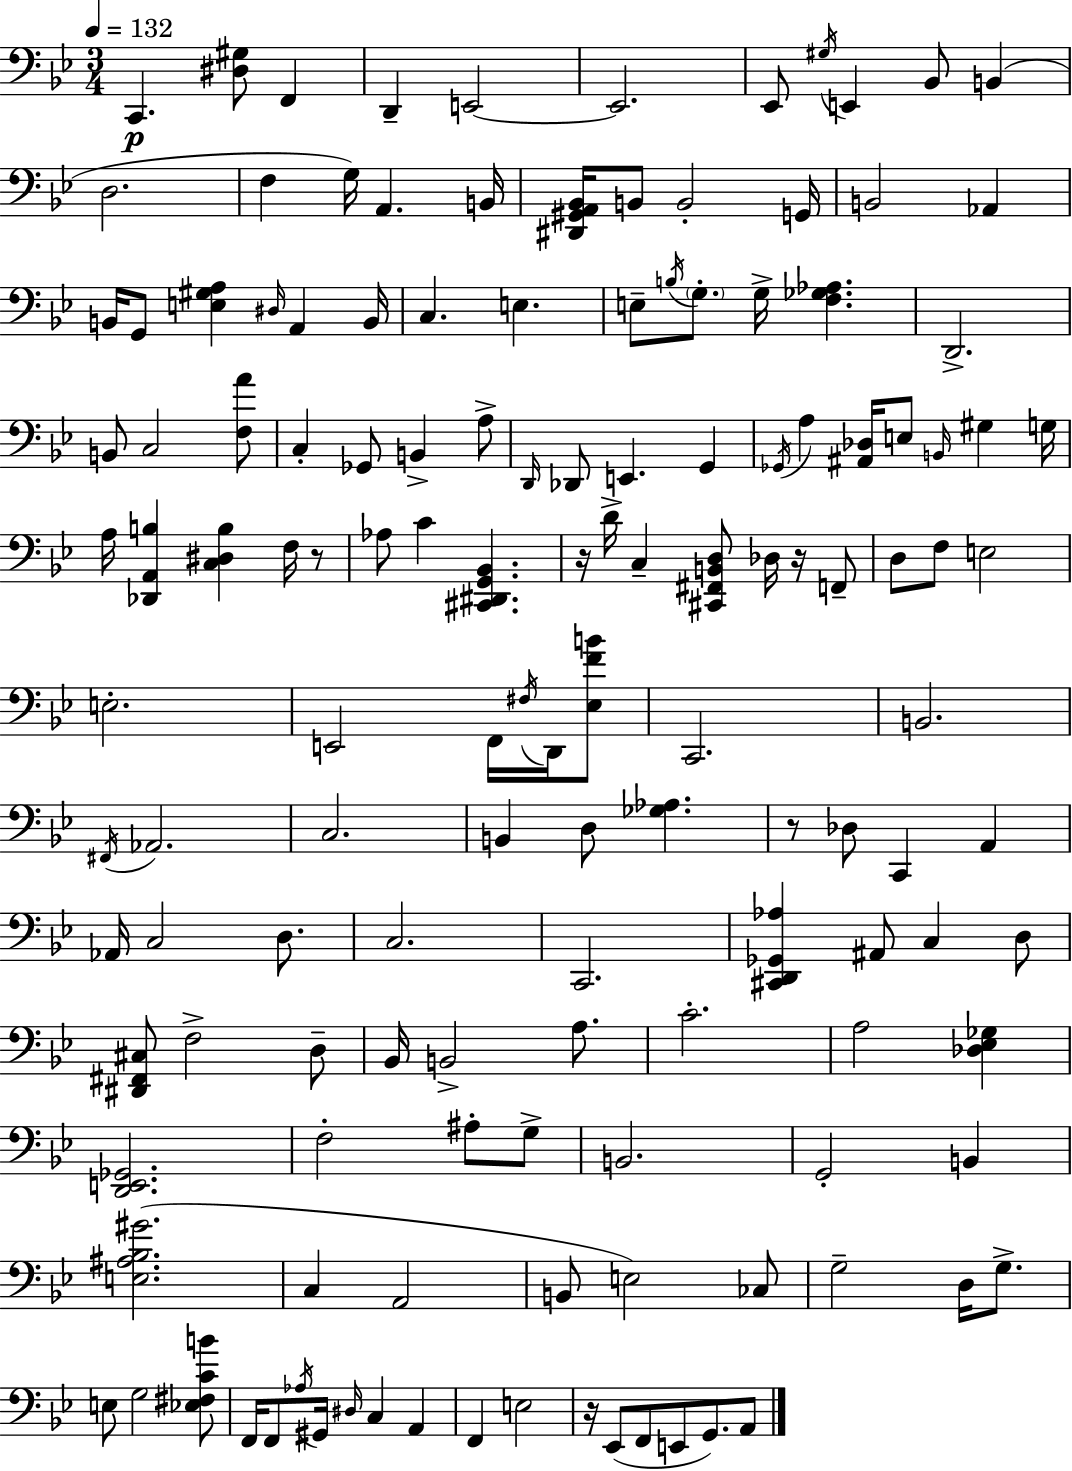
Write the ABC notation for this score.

X:1
T:
M:3/4
L:1/8
Q:1/4=132
K:Bb clef=bass
!p!C,,3 [^D,^G,] F,,2 | !tenuto!D,,2 =E,,4- | =E,,6 | E,, {/^G,/2} =E,,2 B,, (=B,,2 |
D,6 | F,2 G,/2) A,,3 =B,,/2 | [^D,,^G,,A,,B,,]/2 =B,, .=B,,4 =G,,/2 | =B,,4 _A,,2 |
=B,,/2 G,, [=E,^G,A,]2 {^D,/2} A,,2 =B,,/2 | C,3 =E,3 | !tenuto!=E, {/=B,/2} .G,3/2 !accent!G,/2 [F,_G,_A,]3 | !accent!D,,6 |
=B,, C,4 [F,A] | .C,2 _G,, !accent!=B,,2 !accent!A, | {D,,/2} _D,, =E,,3 G,,2 | {/_G,,/2} A,2 [^A,,_D,]/2 =E, {=B,,/2} ^G,2 =G,/2 |
A,/2 [_D,,A,,=B,]2 [C,^D,=B,]2 F,/2 z | _A, C2 [^C,,^D,,G,,B,,]3 | z/2 !accent!D/2 !tenuto!C,2 [^C,,^F,,=B,,D,] _D,/2 z/2 !tenuto!=F,, | D, F, =E,4 |
.=E,6 | =E,,4 F,,/2 {/^F,/2} D,,/2 [_E,=F=B] | C,,6 | =B,,6 |
{/^F,,/2} _A,,6 | C,6 | =B,,2 D, [_G,_A,]3 | z _D, C,,2 A,,2 |
_A,,/2 C,4 D,3/2 | C,6 | C,,6 | [^C,,D,,_G,,_A,]2 ^A,, =C,2 D, |
[^D,,^F,,^C,] !accent!=F,4 !tenuto!=D, | B,,/2 !accent!=B,,4 A,3/2 | .C6 | A,4 [_D,E,_G,]2 |
[D,,=E,,_G,,]6 | .F,4 .^A, !accent!G, | =B,,6 | .G,,4 =B,,2 |
([=E,^A,B,^G]6 | C,2 A,,4 | =B,, =E,4) _C, | !tenuto!G,4 D,/2 !accent!G,3/2 |
=E, G,4 [_E,^F,C=B] | F,,/2 F,, {/_A,/2} ^G,,/2 {^D,/2} C,2 =A,,2 | F,,2 =E,4 | z/2 (E,, F,, =E,, G,,3/2) A,, |]